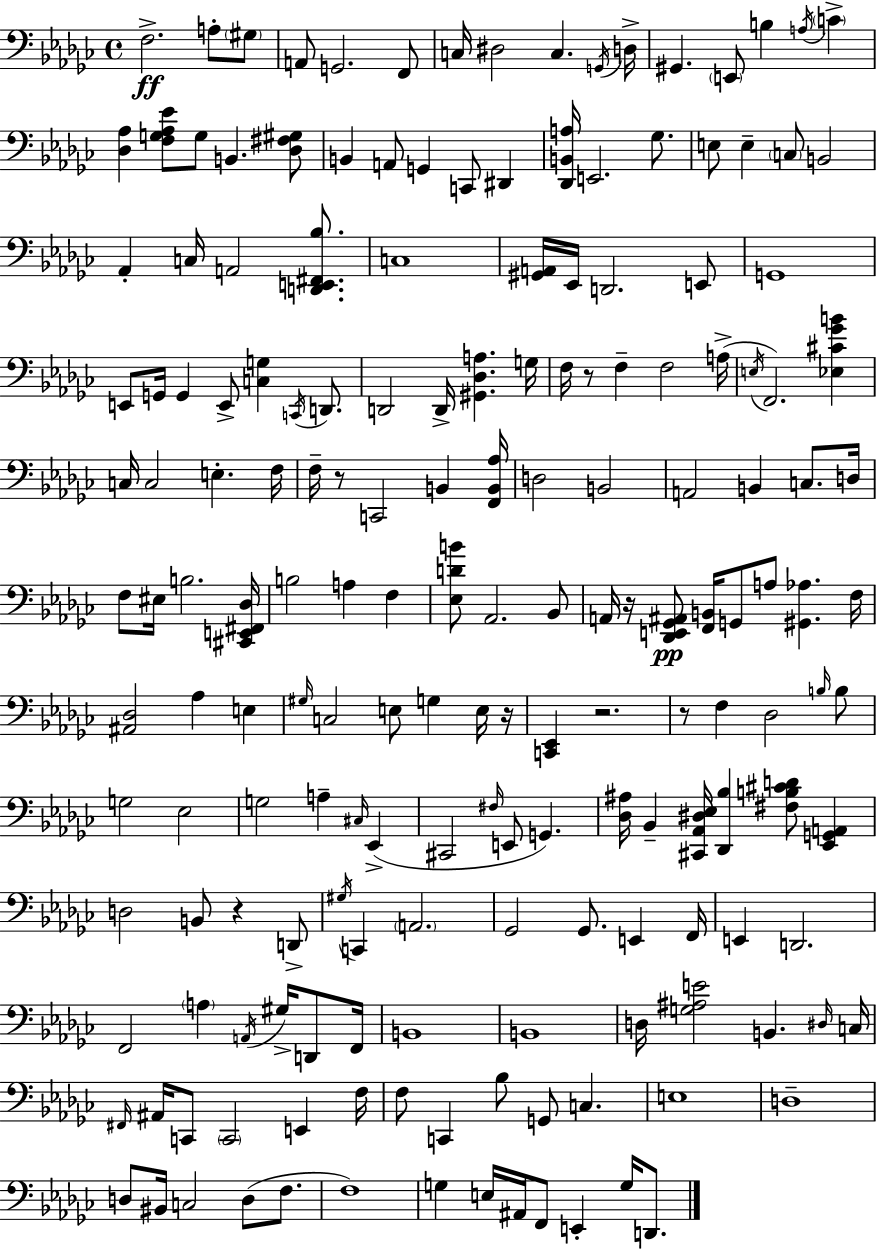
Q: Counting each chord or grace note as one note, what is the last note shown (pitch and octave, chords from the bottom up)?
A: D2